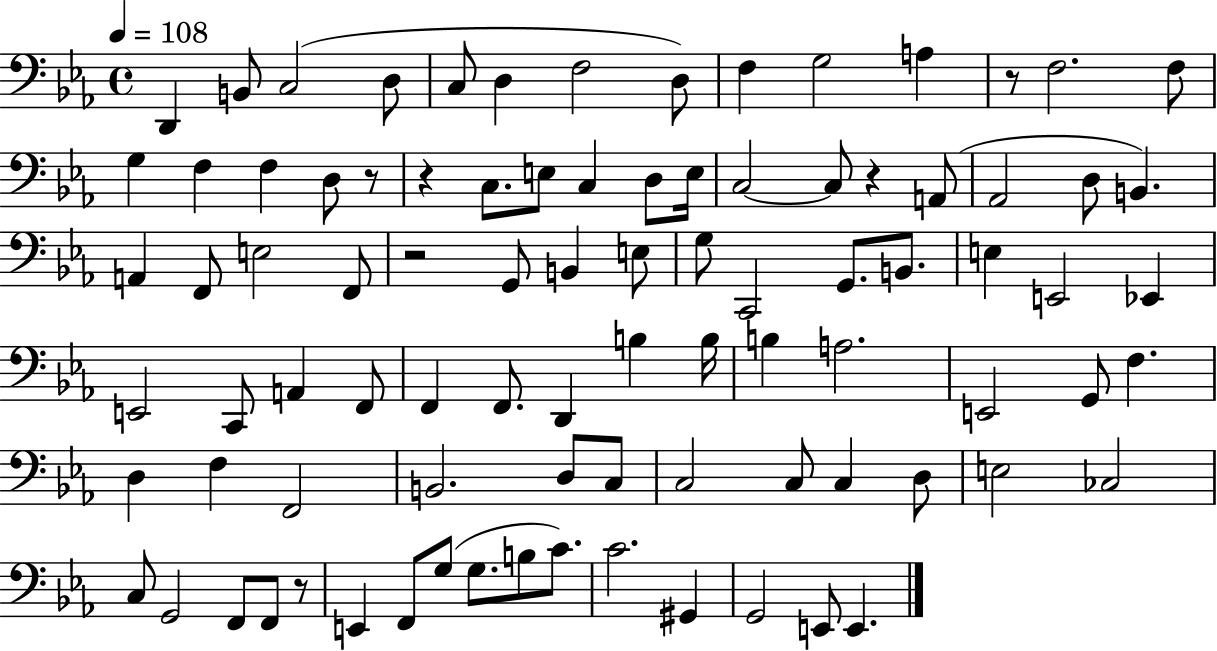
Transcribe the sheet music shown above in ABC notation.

X:1
T:
M:C
L:1/8
Q:1/4=108
K:Eb clef=bass
D,,2 =B,, (C,4 D, | C, D,2 F,4 D,) | F,2 G,4 =A,2 | z F,6 F, |
G,2 F,2 F,2 D, z | z2 C,3/2 =E, C,2 D, =E,/2 | C,4- C, z2 (=A,, | A,,4 D, =B,,3) |
=A,,2 F,, =E,4 F,, | z4 G,, =B,,2 =E, | G, C,,4 G,,3/2 =B,,3/2 | =E,2 =E,,4 _E,,2 |
=E,,4 C,, =A,,2 F,, | F,,2 F,,3/2 D,,2 =B,2 =B,/2 | =B,2 =A,6 | =E,,4 G,, F,3 |
D,2 F,2 F,,4 | =B,,6 D, C, | C,4 C, C,2 D, | =E,4 _C,4 |
C, G,,4 F,, F,, z | =E,,2 F,, (G, G,3/2 =B, C3/2) | C6 ^G,,2 | G,,4 =E,, =E,,3 |]